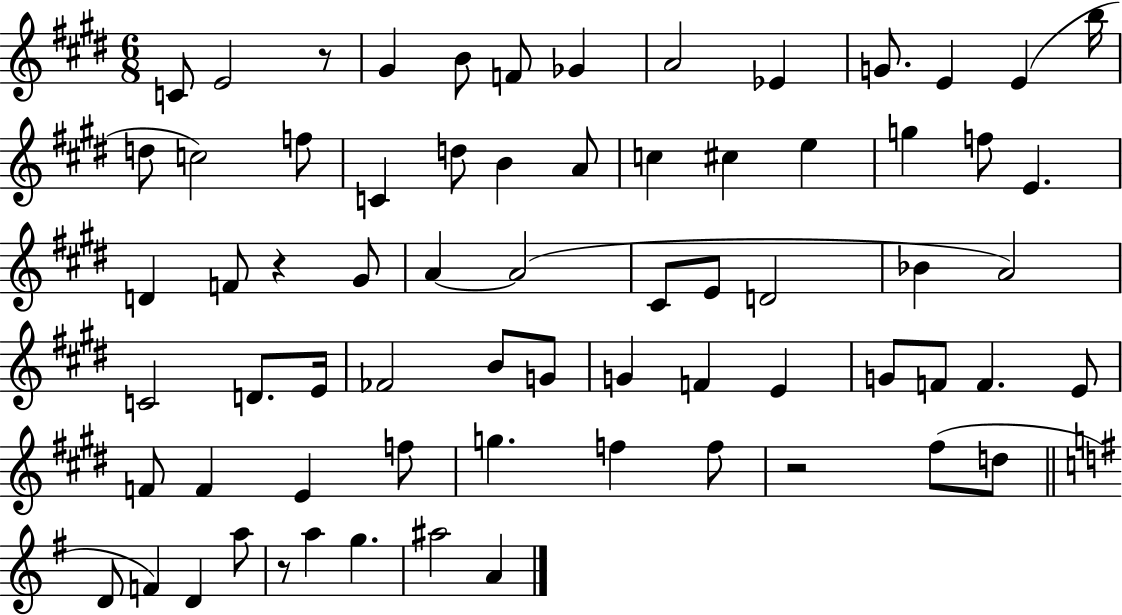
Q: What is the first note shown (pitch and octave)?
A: C4